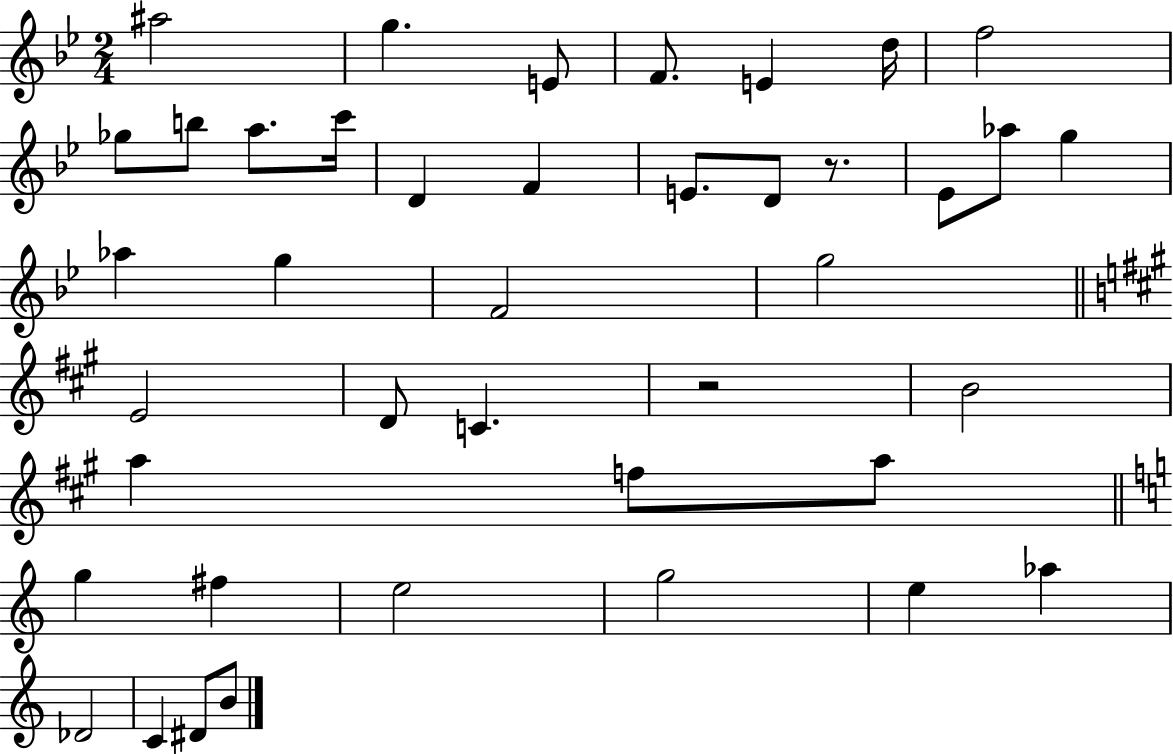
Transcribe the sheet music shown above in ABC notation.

X:1
T:
M:2/4
L:1/8
K:Bb
^a4 | g3 =E | F3/2 =E2 d/2 | f4 |
_g =b a3/2 c'/2 | D2 F2 | =E3/2 D z3/2 | E _a g2 |
_a2 g2 | F4 | g4 ||
K:A
E4 | D =C3 | z4 | B4 |
a2 =f a ||
K:C
g2 ^f2 | e4 | g4 | e2 _a2 |
_D4 | C2 ^D B |]